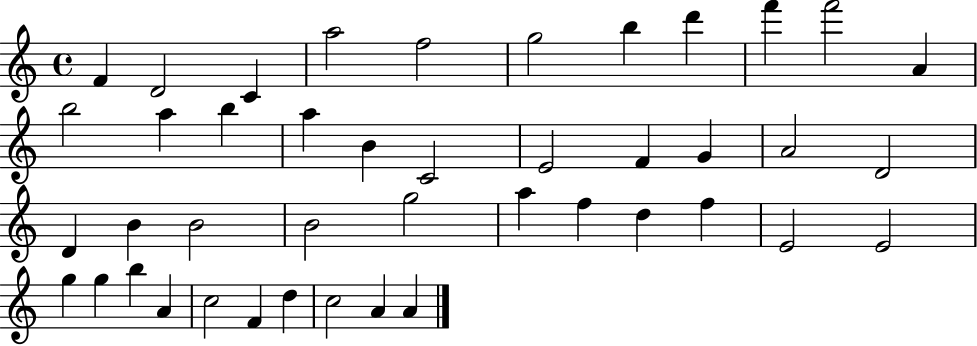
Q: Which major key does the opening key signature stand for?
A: C major